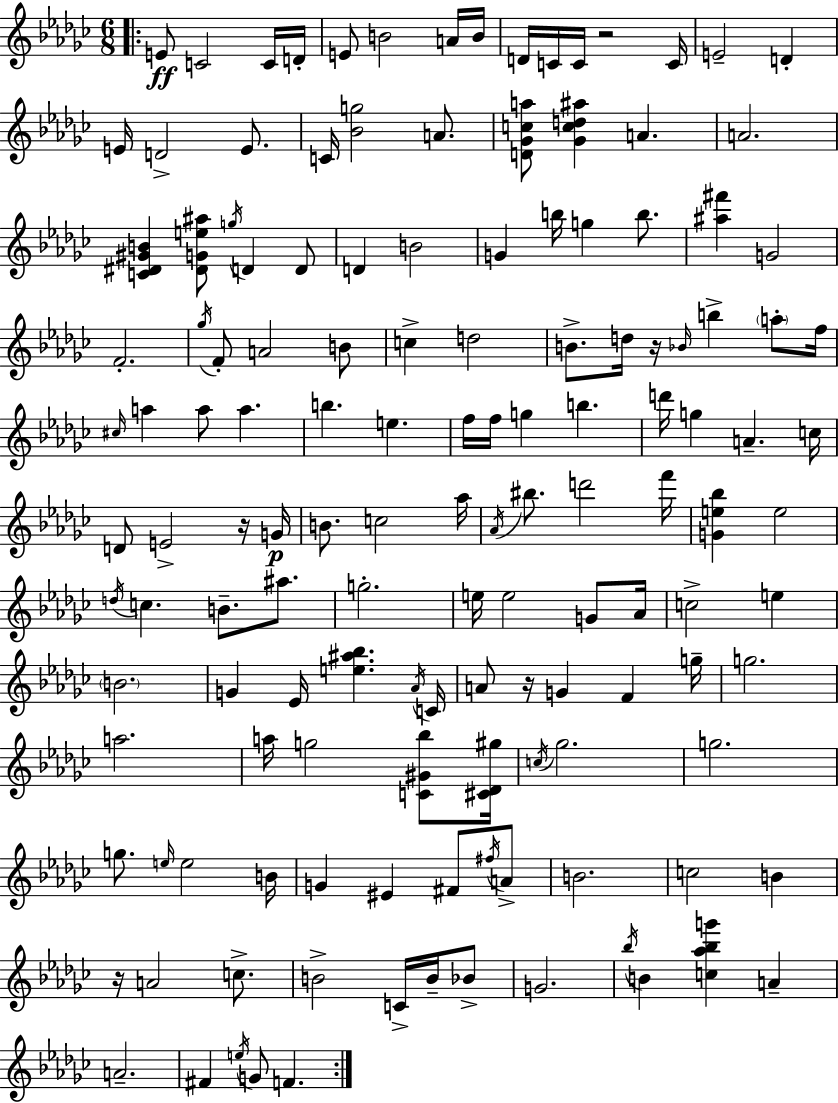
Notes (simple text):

E4/e C4/h C4/s D4/s E4/e B4/h A4/s B4/s D4/s C4/s C4/s R/h C4/s E4/h D4/q E4/s D4/h E4/e. C4/s [Bb4,G5]/h A4/e. [D4,Gb4,C5,A5]/e [Gb4,C5,D5,A#5]/q A4/q. A4/h. [C4,D#4,G#4,B4]/q [D#4,G4,E5,A#5]/e {G5/s} D4/q D4/e D4/q B4/h G4/q B5/s G5/q B5/e. [A#5,F#6]/q G4/h F4/h. {Gb5/s} F4/e A4/h B4/e C5/q D5/h B4/e. D5/s R/s {Bb4/s} B5/q A5/e F5/s {C#5/s} A5/q A5/e A5/q. B5/q. E5/q. F5/s F5/s G5/q B5/q. D6/s G5/q A4/q. C5/s D4/e E4/h R/s G4/s B4/e. C5/h Ab5/s {Ab4/s} B#5/e. D6/h F6/s [G4,E5,Bb5]/q E5/h {D5/s} C5/q. B4/e. A#5/e. G5/h. E5/s E5/h G4/e Ab4/s C5/h E5/q B4/h. G4/q Eb4/s [E5,A#5,Bb5]/q. {Ab4/s} C4/s A4/e R/s G4/q F4/q G5/s G5/h. A5/h. A5/s G5/h [C4,G#4,Bb5]/e [C#4,Db4,G#5]/s {C5/s} Gb5/h. G5/h. G5/e. {E5/s} E5/h B4/s G4/q E#4/q F#4/e {F#5/s} A4/e B4/h. C5/h B4/q R/s A4/h C5/e. B4/h C4/s B4/s Bb4/e G4/h. {Bb5/s} B4/q [C5,Ab5,Bb5,G6]/q A4/q A4/h. F#4/q {E5/s} G4/e F4/q.